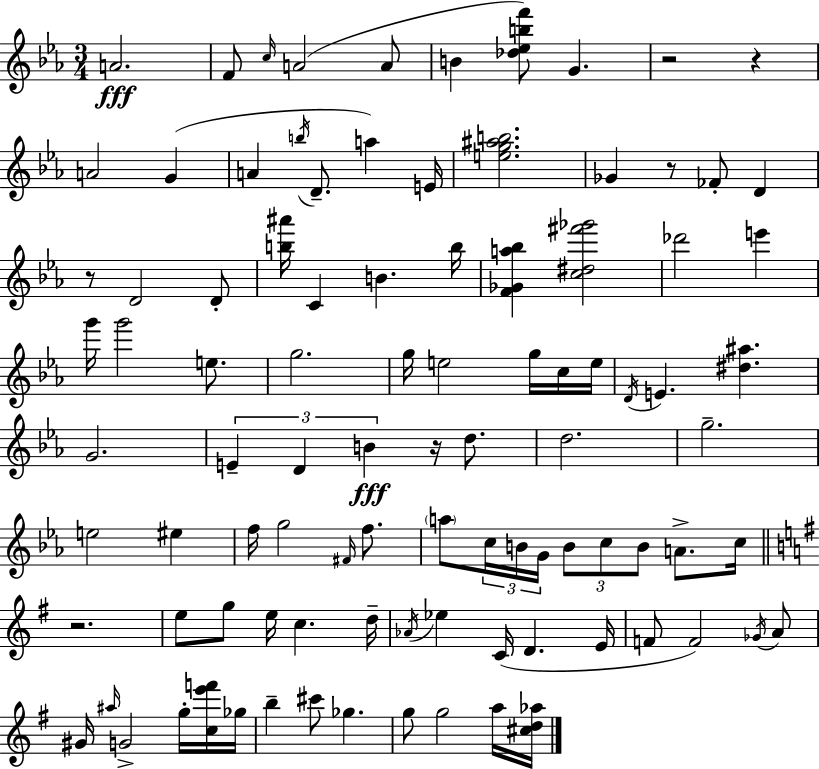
X:1
T:
M:3/4
L:1/8
K:Eb
!fff!=A6 | F {c/2} (=A4 =A | =B2 [_de=bf']) G3 | z4 z2 |
=A4 (G2 | =A2 {/=b/2} !tenuto!D3/2 =a2) =E/2 | [=eg^a=b]6 | _G2 z ._F D2 |
z D4 .D | [=b^a']/2 C2 =B3 =b/2 | [F_G=ab]2 [c^d^f'_g']4 | _d'4 =e'2 |
g'/2 g'4 =e3/2 | g6 | g/2 =e4 g/2 c/2 =e/2 | {/D/2} =E3 [^d^a]3 |
G6 | (3!tenuto!=E2 D2 !fff!=B2 z/2 d3/2 | d6 | !tenuto!g6 |
=e4 ^e2 | f/2 g4 {^F/2} =f3/2 | =a (3c/2 =B/2 G/2 (3=B c =B !accent!=A3/2 c/2 ||
K:G
z6 | e g e/2 c3 !tenuto!d/2 | {/_A/2} _e2 (C/2 D3 =E/2 | =F =F4) {/_G/2} A |
^G/2 {^a/2} !accent!=G4 .=g/2 [ce'=f']/2 _g/2 | !tenuto!b2 ^c' _g3 | g g4 a/2 [^cd_a]/2 |]